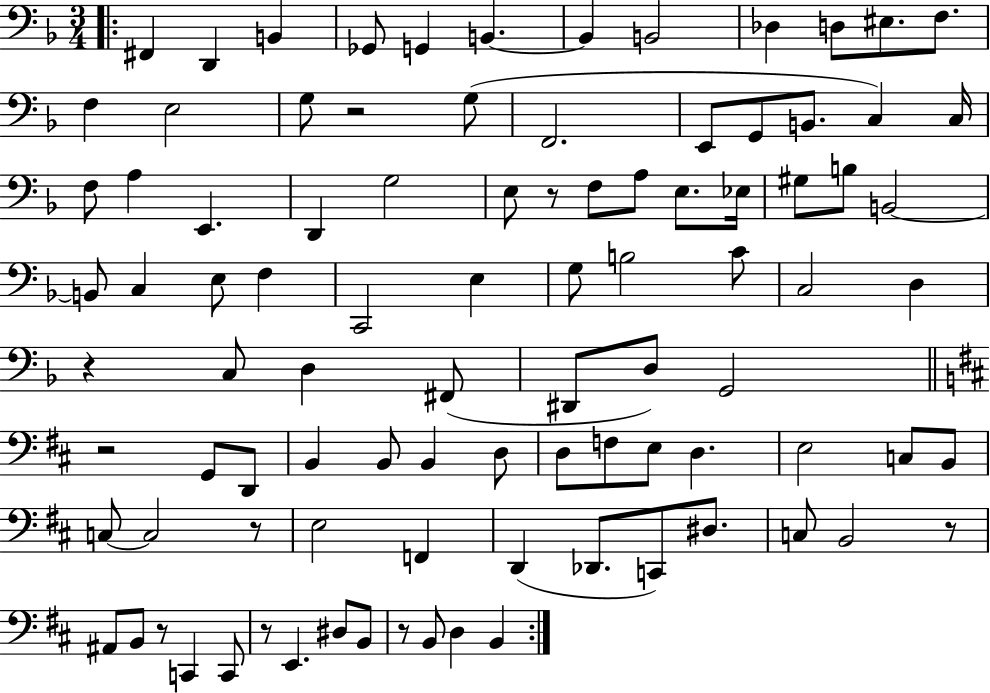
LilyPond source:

{
  \clef bass
  \numericTimeSignature
  \time 3/4
  \key f \major
  \repeat volta 2 { \bar ".|:" fis,4 d,4 b,4 | ges,8 g,4 b,4.~ | b,4 b,2 | des4 d8 eis8. f8. | \break f4 e2 | g8 r2 g8( | f,2. | e,8 g,8 b,8. c4) c16 | \break f8 a4 e,4. | d,4 g2 | e8 r8 f8 a8 e8. ees16 | gis8 b8 b,2~ | \break b,8 c4 e8 f4 | c,2 e4 | g8 b2 c'8 | c2 d4 | \break r4 c8 d4 fis,8( | dis,8 d8) g,2 | \bar "||" \break \key d \major r2 g,8 d,8 | b,4 b,8 b,4 d8 | d8 f8 e8 d4. | e2 c8 b,8 | \break c8~ c2 r8 | e2 f,4 | d,4( des,8. c,8) dis8. | c8 b,2 r8 | \break ais,8 b,8 r8 c,4 c,8 | r8 e,4. dis8 b,8 | r8 b,8 d4 b,4 | }
}